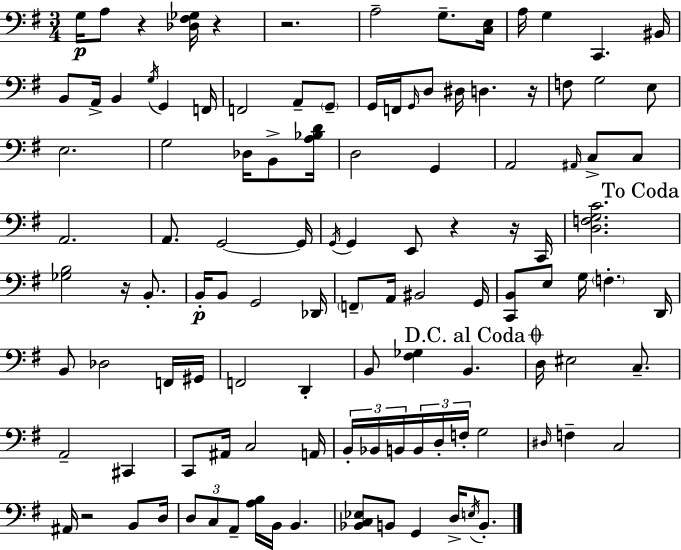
G3/s A3/e R/q [Db3,F#3,Gb3]/s R/q R/h. A3/h G3/e. [C3,E3]/s A3/s G3/q C2/q. B#2/s B2/e A2/s B2/q {G3/s} G2/q F2/s F2/h A2/e G2/e G2/s F2/s {G2/s} D3/e D#3/s D3/q. R/s F3/e G3/h E3/e E3/h. G3/h Db3/s B2/e [A3,Bb3,D4]/s D3/h G2/q A2/h {A#2/s} C3/e C3/e A2/h. A2/e. G2/h G2/s {G2/s} G2/q E2/e R/q R/s C2/s [D3,F3,G3,C4]/h. [Gb3,B3]/h R/s B2/e. B2/s B2/e G2/h Db2/s F2/e A2/s B#2/h G2/s [C2,B2]/e E3/e G3/s F3/q. D2/s B2/e Db3/h F2/s G#2/s F2/h D2/q B2/e [F#3,Gb3]/q B2/q. D3/s E#3/h C3/e. A2/h C#2/q C2/e A#2/s C3/h A2/s 3(B2/s Bb2/s B2/s) 3(B2/s D3/s F3/s) G3/h {D#3/s} F3/q C3/h A#2/s R/h B2/e D3/s 3(D3/e C3/e A2/e) [A3,B3]/s B2/s B2/q. [Bb2,C3,Eb3]/e B2/e G2/q D3/s {E3/s} B2/e.